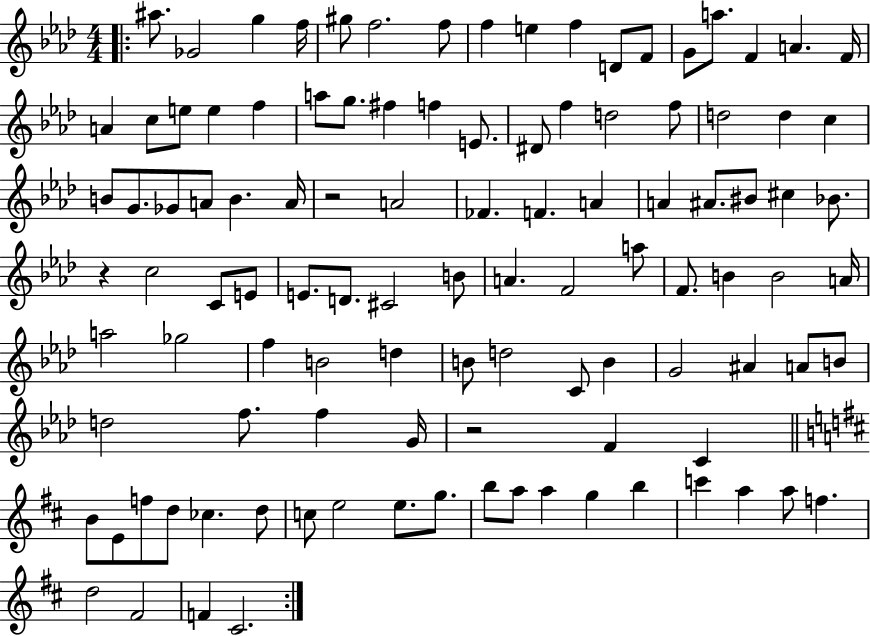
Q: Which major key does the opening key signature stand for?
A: Ab major